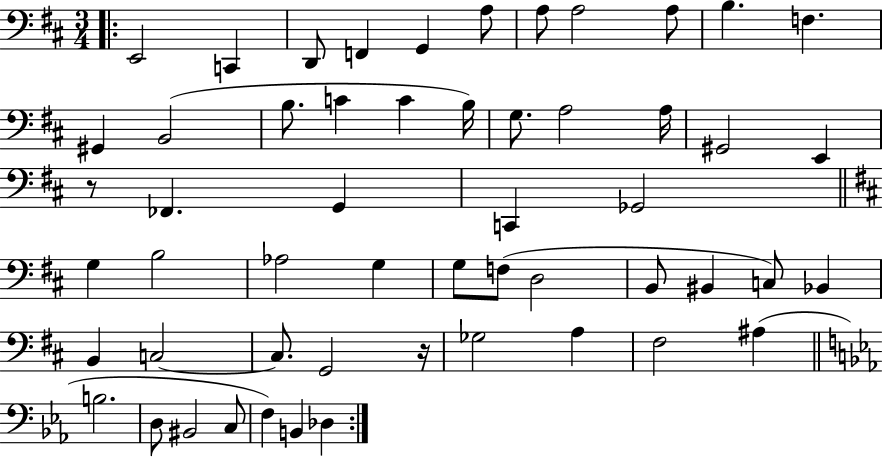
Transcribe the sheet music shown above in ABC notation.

X:1
T:
M:3/4
L:1/8
K:D clef=bass
|: E,,4 =C,,2 | D,, =F,,2 G,,2 A, | A, A,4 A, | B,3 =F,3 |
^G,,2 (B,,4 | B,3/2 =C2 =C2 B,/2) | G,3/2 A,4 A,/2 | ^G,,4 E,,2 |
z _F,,3 G,,2 | =C,,2 _G,,4 ||
K:D clef=bass
G,2 B,4 | _A,4 G,2 | G, (=F, D,4 | B,, ^B,,2 =C,) _B,,2 |
B,,2 =C,4- | =C,3/2 G,,4 z/2 | _G,4 A,2 | F,4 (^A,2 ||
K:Eb clef=bass
=B,6 | D, ^B,,4 C, | F,2) =B,,2 _D,2 :|